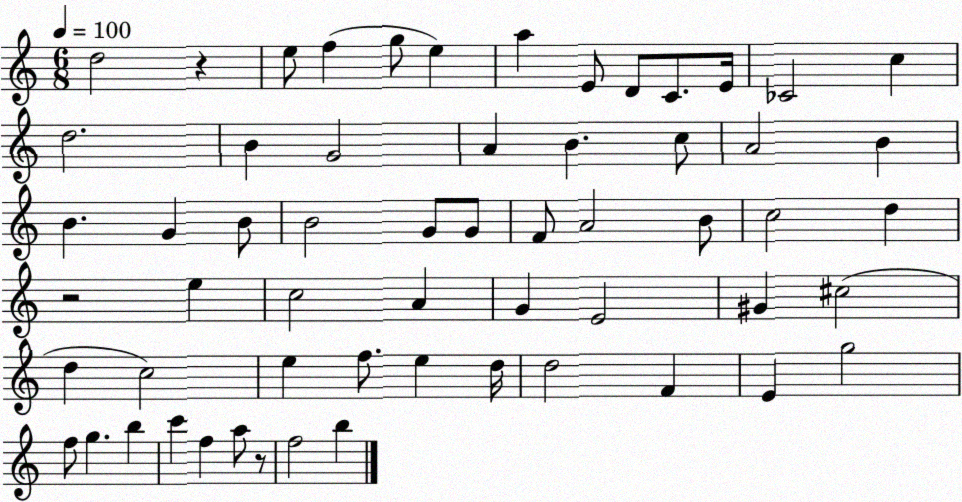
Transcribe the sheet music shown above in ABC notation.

X:1
T:
M:6/8
L:1/8
Q:1/4=100
K:C
d4 z2 | e (f2 g e2) | a2 E D C3/2 E/2 | _C4 =c2 |
d6 | B2 G4 | A2 B3 c | A4 B2 |
B3 G2 B | B4 G G | F A4 B | c4 d2 |
z4 e2 | c4 A2 | G2 E4 | ^G2 (^c4 |
d2 c4) | e2 f3/2 e2 d/2 | d4 F2 | E2 g4 |
f g3 b2 | c'2 f2 a z | f4 b2 |]